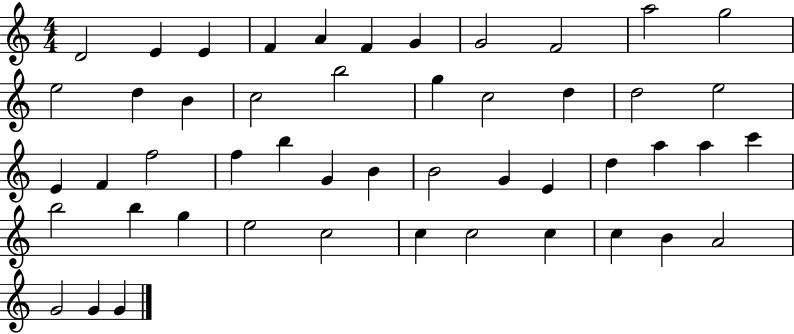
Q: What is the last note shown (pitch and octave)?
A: G4